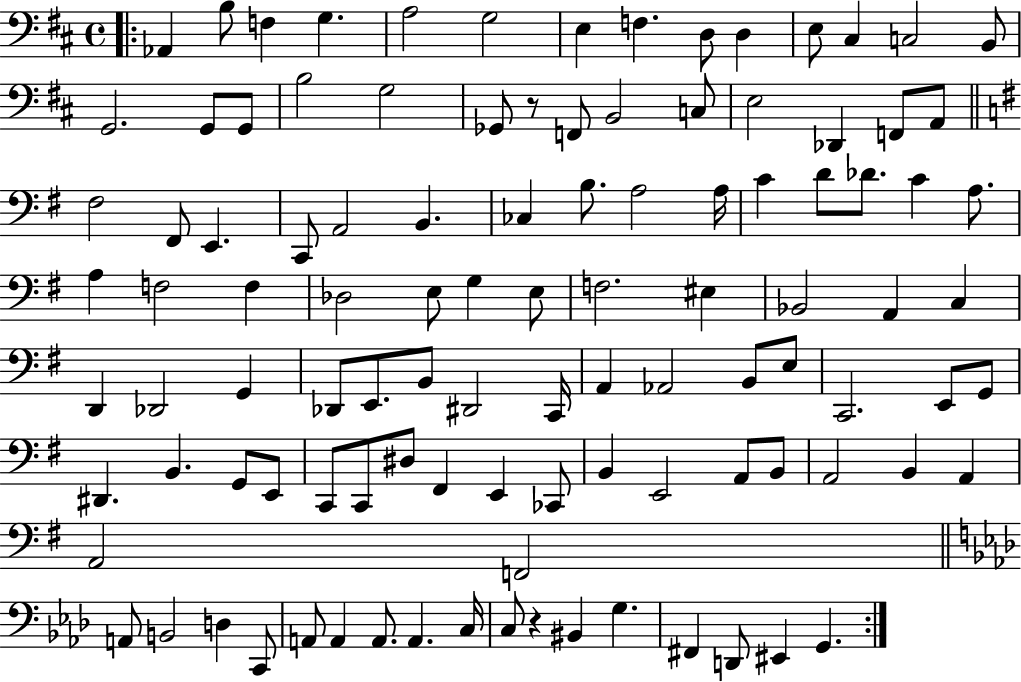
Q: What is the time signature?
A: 4/4